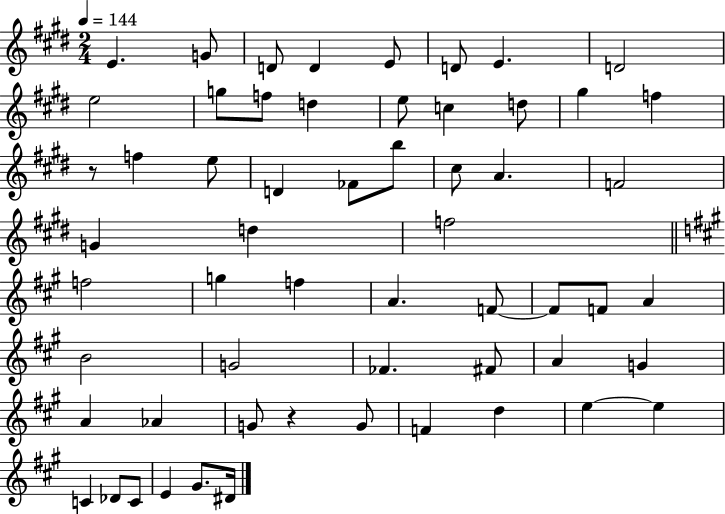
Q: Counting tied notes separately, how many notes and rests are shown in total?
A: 58